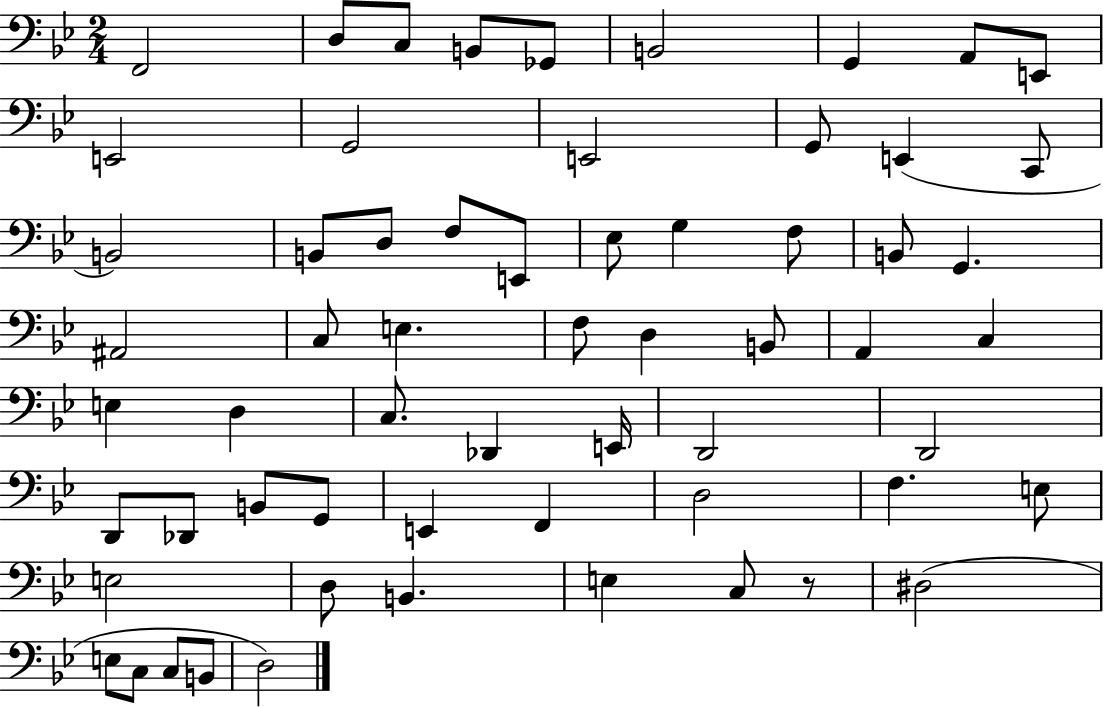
F2/h D3/e C3/e B2/e Gb2/e B2/h G2/q A2/e E2/e E2/h G2/h E2/h G2/e E2/q C2/e B2/h B2/e D3/e F3/e E2/e Eb3/e G3/q F3/e B2/e G2/q. A#2/h C3/e E3/q. F3/e D3/q B2/e A2/q C3/q E3/q D3/q C3/e. Db2/q E2/s D2/h D2/h D2/e Db2/e B2/e G2/e E2/q F2/q D3/h F3/q. E3/e E3/h D3/e B2/q. E3/q C3/e R/e D#3/h E3/e C3/e C3/e B2/e D3/h